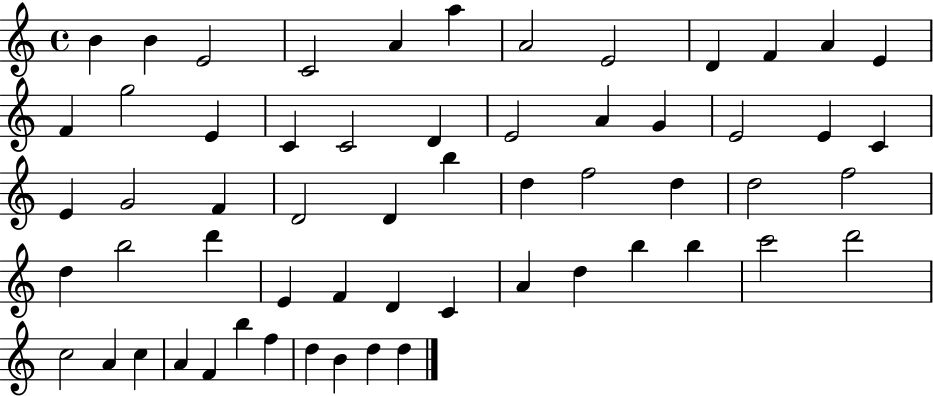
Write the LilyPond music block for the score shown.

{
  \clef treble
  \time 4/4
  \defaultTimeSignature
  \key c \major
  b'4 b'4 e'2 | c'2 a'4 a''4 | a'2 e'2 | d'4 f'4 a'4 e'4 | \break f'4 g''2 e'4 | c'4 c'2 d'4 | e'2 a'4 g'4 | e'2 e'4 c'4 | \break e'4 g'2 f'4 | d'2 d'4 b''4 | d''4 f''2 d''4 | d''2 f''2 | \break d''4 b''2 d'''4 | e'4 f'4 d'4 c'4 | a'4 d''4 b''4 b''4 | c'''2 d'''2 | \break c''2 a'4 c''4 | a'4 f'4 b''4 f''4 | d''4 b'4 d''4 d''4 | \bar "|."
}